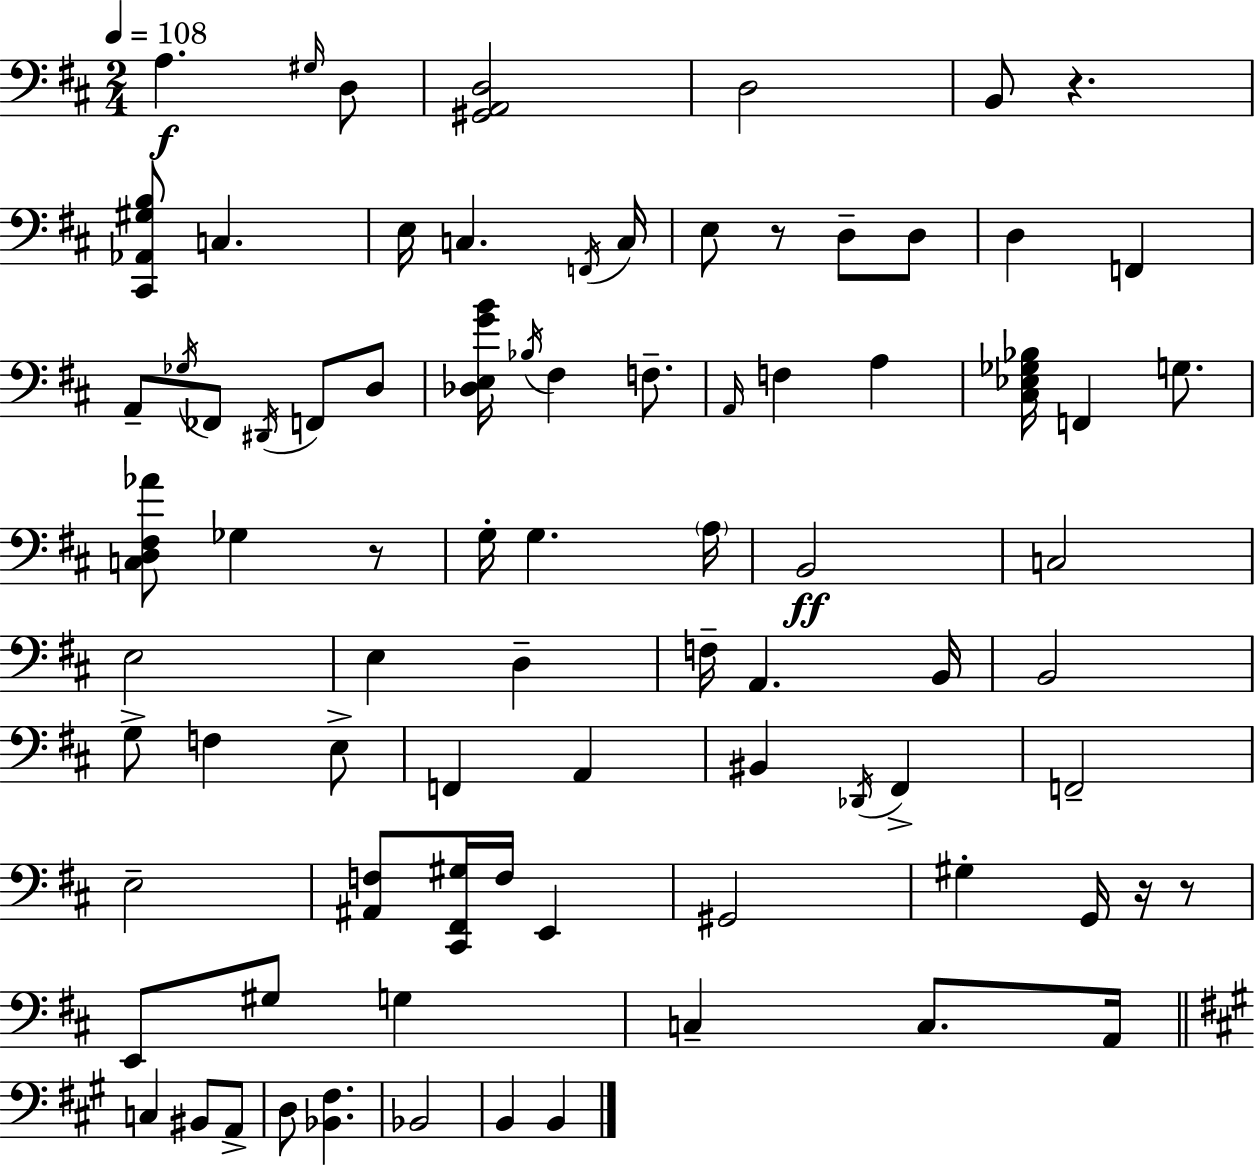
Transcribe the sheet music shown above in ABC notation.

X:1
T:
M:2/4
L:1/8
Q:1/4=108
K:D clef=bass
!f!A,3 {^G,/2} D, | [^G,,A,,D,]4 | D,4 | B,, z3 |
[C,,_A,,^G,B,] =C,3 | E,/2 =C,3 {/=F,,/2} =C,/2 | E, z !tenuto!D, D, | D,2 =F,,2 |
!tenuto!A,, {/_G,/2} _F,, {/^D,,/2} =F,, =D, | [_D,E,GB]/2 {/_B,/2} F,2 !tenuto!=F,3/2 | {A,,/2} =F,2 A,2 | [C,_E,_G,_B,]/2 =F,,2 =G,3/2 |
[=C,D,F,_A] _G,2 z | .G,/2 G,3 A,/2 | !ff!B,,4 | =C,4 |
E,4 | E,2 !tenuto!D,2 | !tenuto!=F,/2 A,,3 B,,/2 | B,,4 |
!accent!G, =F,2 !accent!E, | =F,,2 A,,2 | ^B,,2 {/_D,,/2} !accent!F,,2 | !tenuto!=F,,4 |
!tenuto!E,4 | [^A,,=F,] [C,,^F,,^G,]/2 =F,/2 E,,2 | ^G,,4 | .^G,2 =G,,/2 z/2 z |
E,, ^G, =G,2 | !tenuto!=C,2 =C,3/2 A,,/2 ||
K:A clef=bass
=C,2 ^B,, !accent!A,, | D, [_B,,F,]3 | _B,,4 | B,,2 B,,2 |]